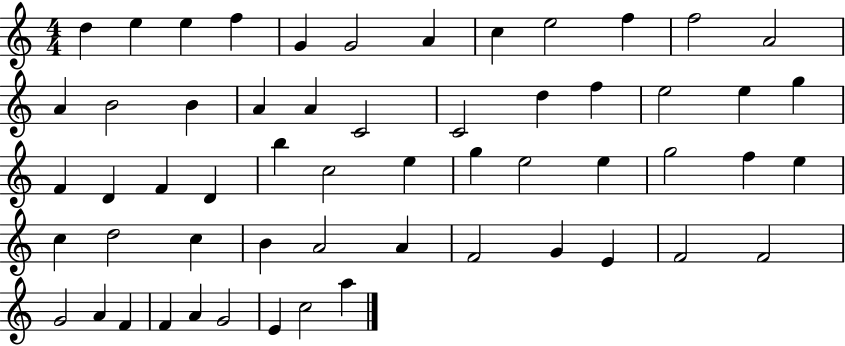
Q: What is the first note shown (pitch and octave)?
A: D5